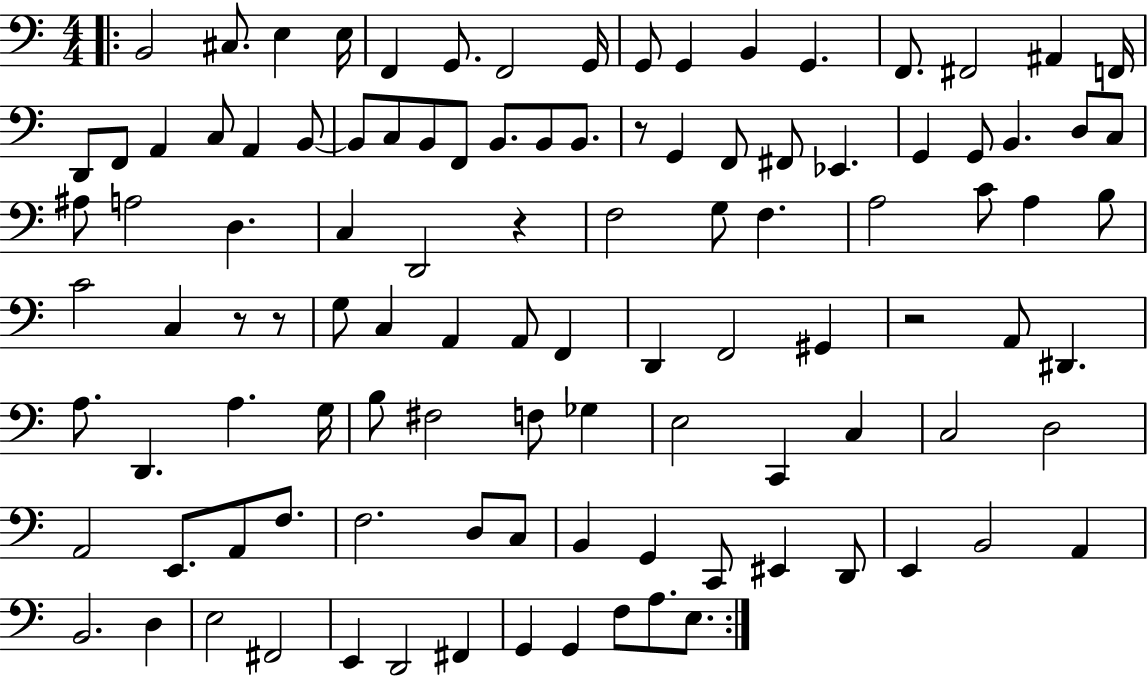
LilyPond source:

{
  \clef bass
  \numericTimeSignature
  \time 4/4
  \key c \major
  \repeat volta 2 { \bar ".|:" b,2 cis8. e4 e16 | f,4 g,8. f,2 g,16 | g,8 g,4 b,4 g,4. | f,8. fis,2 ais,4 f,16 | \break d,8 f,8 a,4 c8 a,4 b,8~ | b,8 c8 b,8 f,8 b,8. b,8 b,8. | r8 g,4 f,8 fis,8 ees,4. | g,4 g,8 b,4. d8 c8 | \break ais8 a2 d4. | c4 d,2 r4 | f2 g8 f4. | a2 c'8 a4 b8 | \break c'2 c4 r8 r8 | g8 c4 a,4 a,8 f,4 | d,4 f,2 gis,4 | r2 a,8 dis,4. | \break a8. d,4. a4. g16 | b8 fis2 f8 ges4 | e2 c,4 c4 | c2 d2 | \break a,2 e,8. a,8 f8. | f2. d8 c8 | b,4 g,4 c,8 eis,4 d,8 | e,4 b,2 a,4 | \break b,2. d4 | e2 fis,2 | e,4 d,2 fis,4 | g,4 g,4 f8 a8. e8. | \break }
}